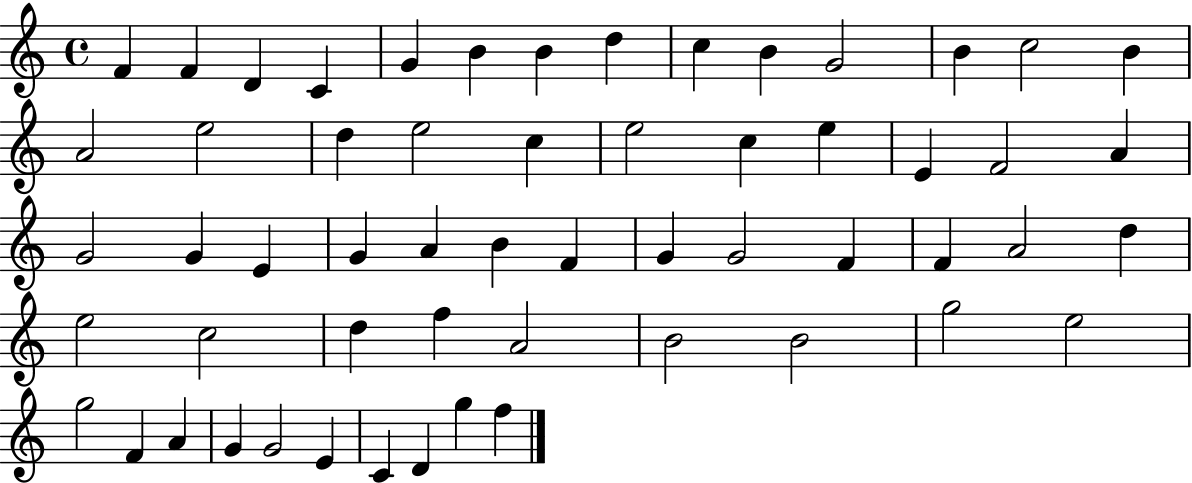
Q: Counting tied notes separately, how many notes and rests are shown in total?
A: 57